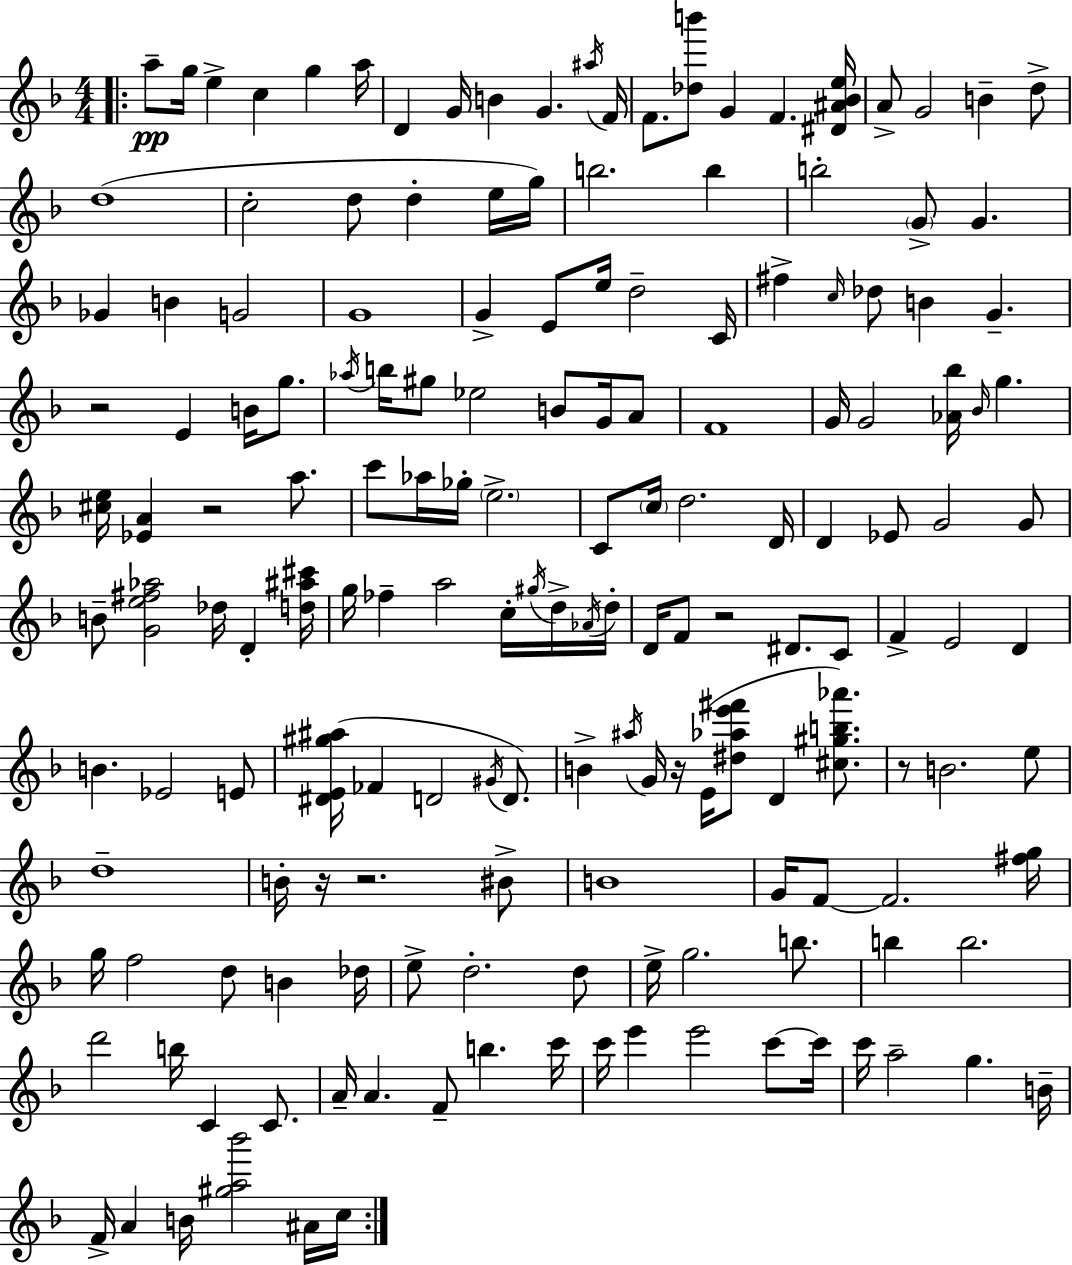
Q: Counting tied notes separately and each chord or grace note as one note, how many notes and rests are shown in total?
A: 166